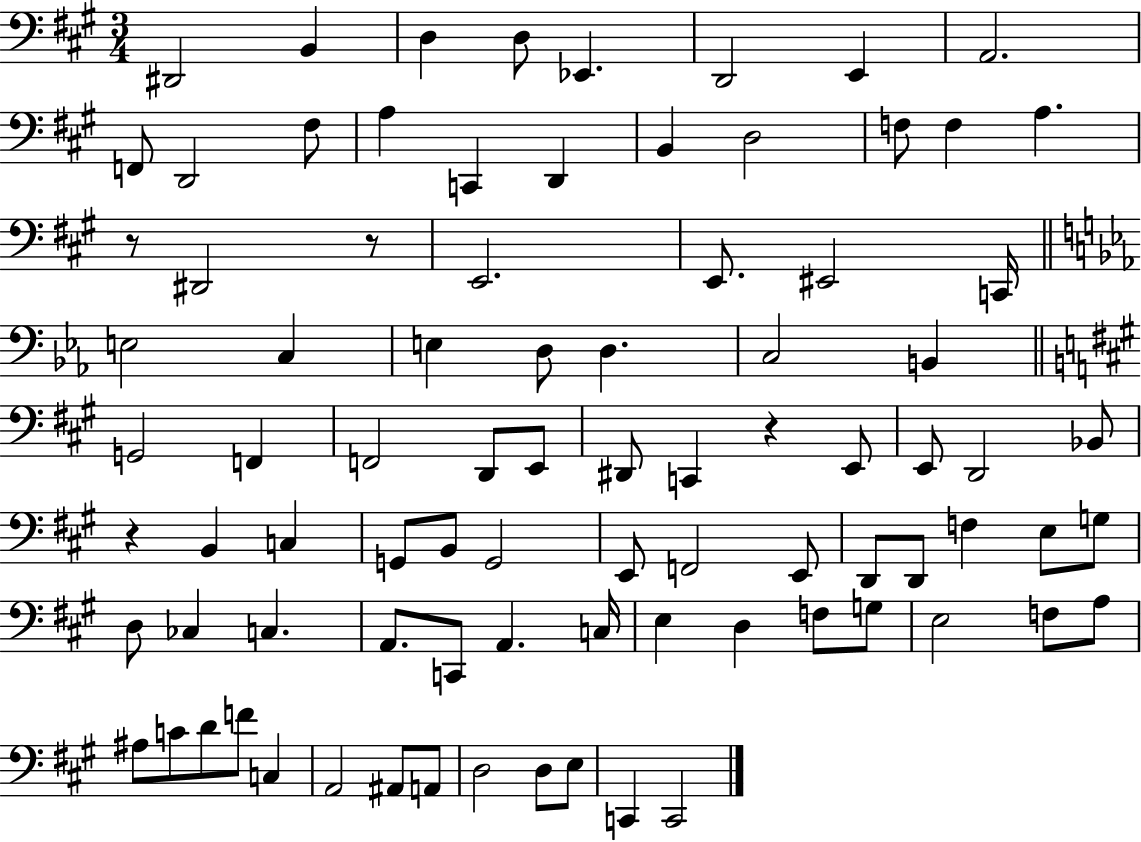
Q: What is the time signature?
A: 3/4